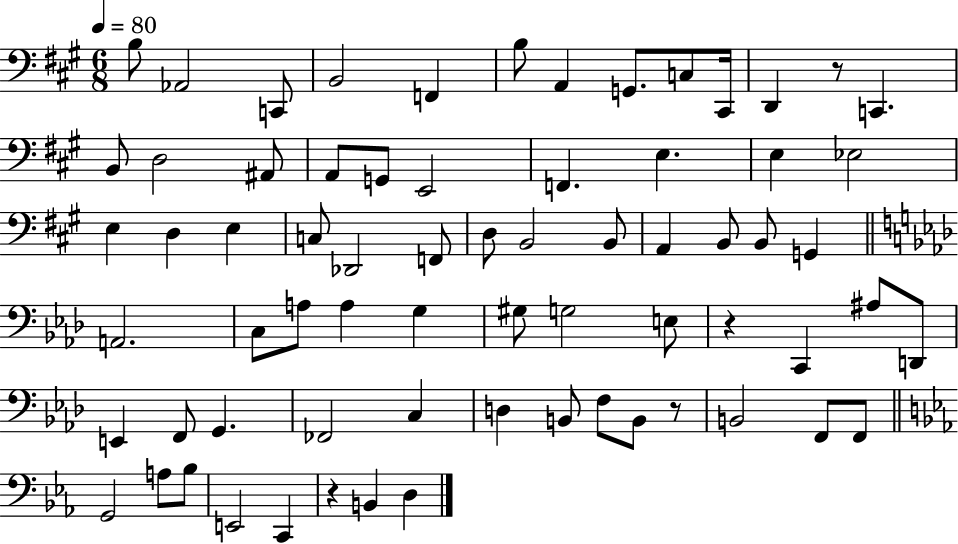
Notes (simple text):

B3/e Ab2/h C2/e B2/h F2/q B3/e A2/q G2/e. C3/e C#2/s D2/q R/e C2/q. B2/e D3/h A#2/e A2/e G2/e E2/h F2/q. E3/q. E3/q Eb3/h E3/q D3/q E3/q C3/e Db2/h F2/e D3/e B2/h B2/e A2/q B2/e B2/e G2/q A2/h. C3/e A3/e A3/q G3/q G#3/e G3/h E3/e R/q C2/q A#3/e D2/e E2/q F2/e G2/q. Fb2/h C3/q D3/q B2/e F3/e B2/e R/e B2/h F2/e F2/e G2/h A3/e Bb3/e E2/h C2/q R/q B2/q D3/q